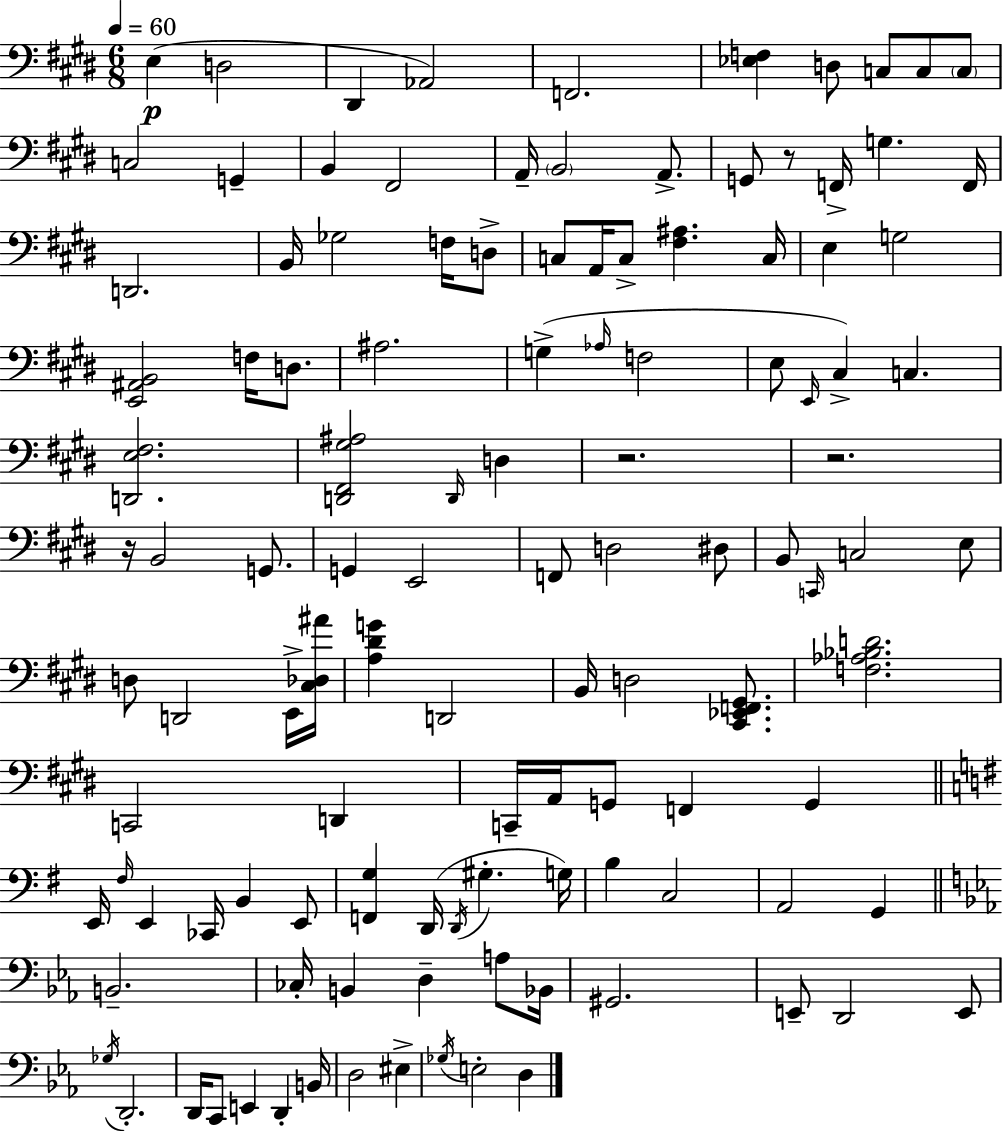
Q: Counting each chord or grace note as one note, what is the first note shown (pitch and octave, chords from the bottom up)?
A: E3